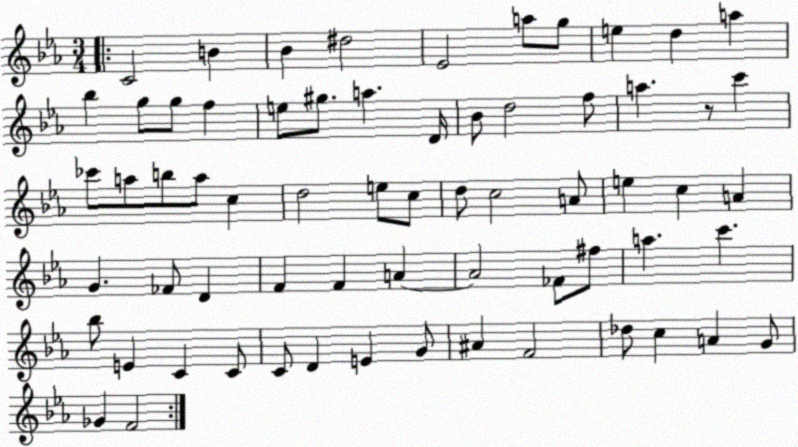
X:1
T:
M:3/4
L:1/8
K:Eb
|: C4 =B2 | B2 ^d4 | E4 =a g | =e2 d2 =a2 |
b2 g g f2 | =e ^g3/2 =a3 D/2 | B d4 f | =a3 z c'2 |
_c' =a =b =a =c2 | d4 =e c | d c4 =A | =e2 c2 =A2 |
G3 _F D2 | F2 F2 =A2- | =A4 _F ^f | =a3 c'3 |
b =E2 C2 C | C D2 =E2 G | ^A2 F4 | _d c2 =A2 G |
_G2 F4 :|